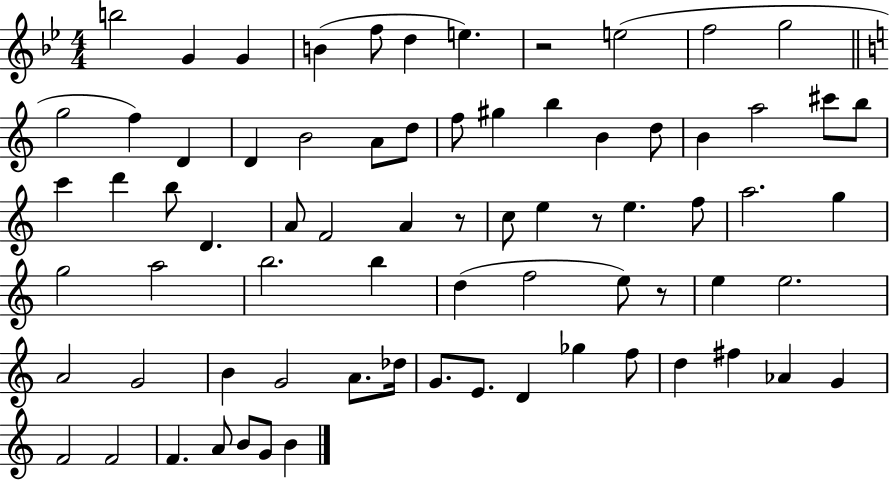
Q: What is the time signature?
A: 4/4